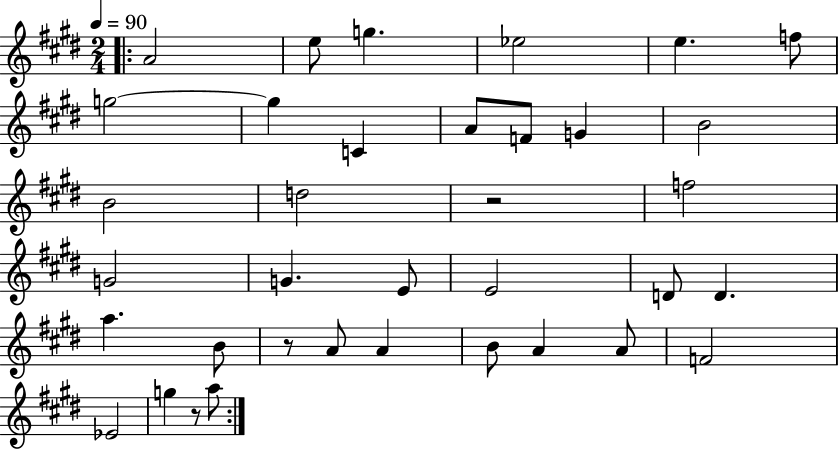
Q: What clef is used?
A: treble